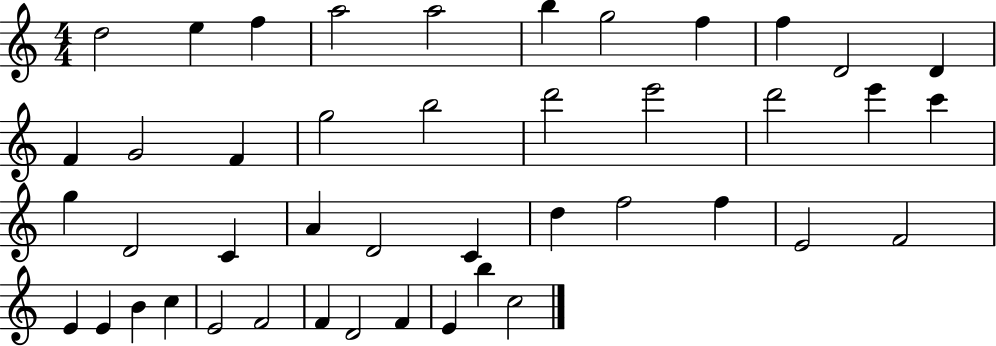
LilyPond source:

{
  \clef treble
  \numericTimeSignature
  \time 4/4
  \key c \major
  d''2 e''4 f''4 | a''2 a''2 | b''4 g''2 f''4 | f''4 d'2 d'4 | \break f'4 g'2 f'4 | g''2 b''2 | d'''2 e'''2 | d'''2 e'''4 c'''4 | \break g''4 d'2 c'4 | a'4 d'2 c'4 | d''4 f''2 f''4 | e'2 f'2 | \break e'4 e'4 b'4 c''4 | e'2 f'2 | f'4 d'2 f'4 | e'4 b''4 c''2 | \break \bar "|."
}